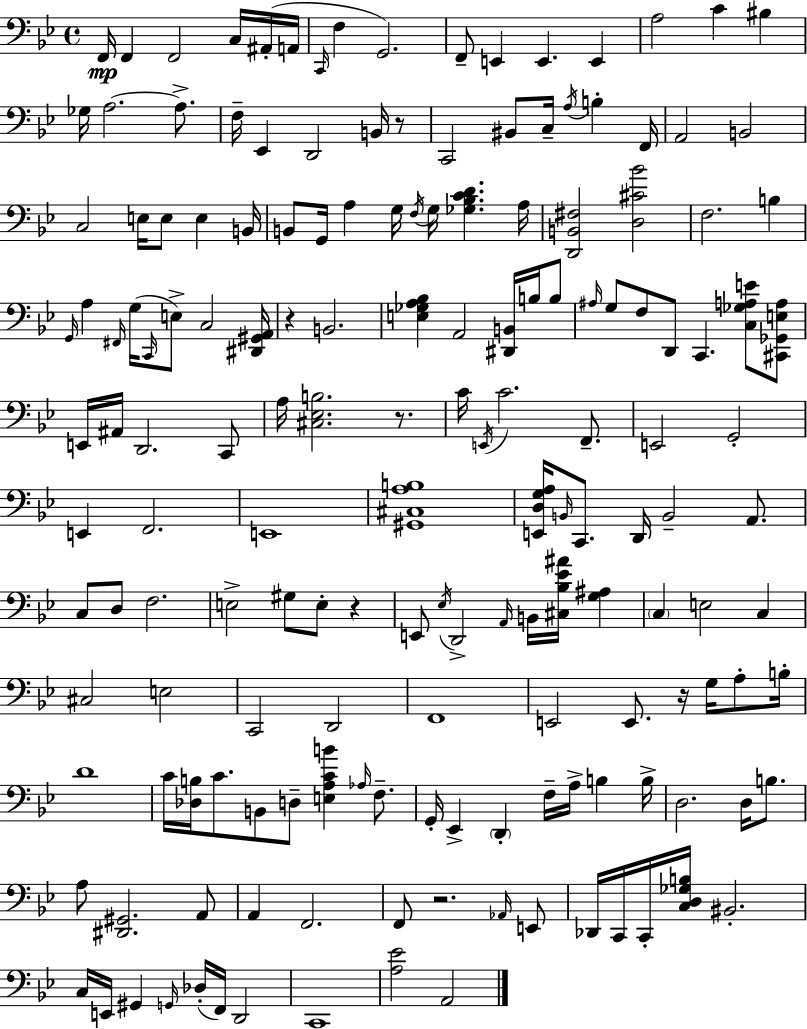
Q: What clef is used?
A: bass